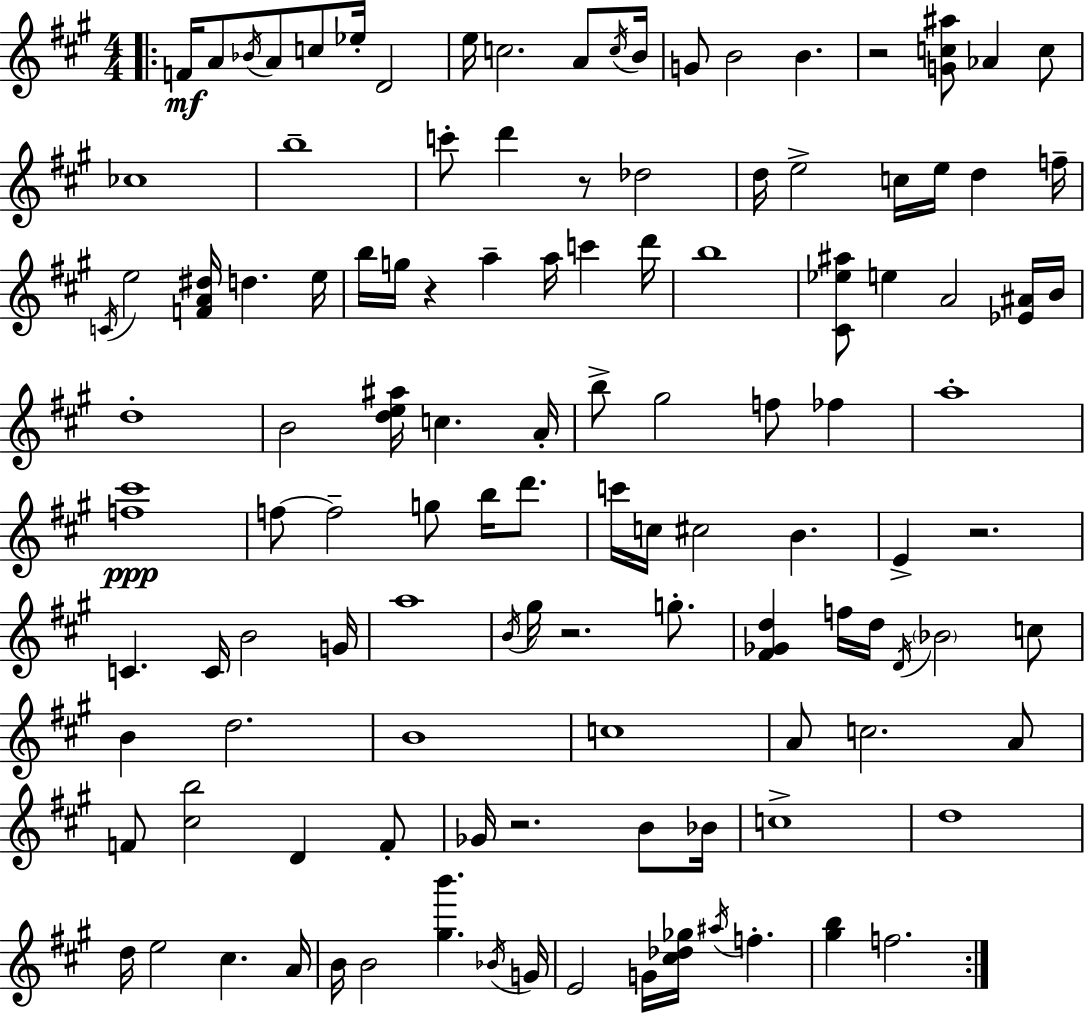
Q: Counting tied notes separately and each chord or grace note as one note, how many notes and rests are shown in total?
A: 119